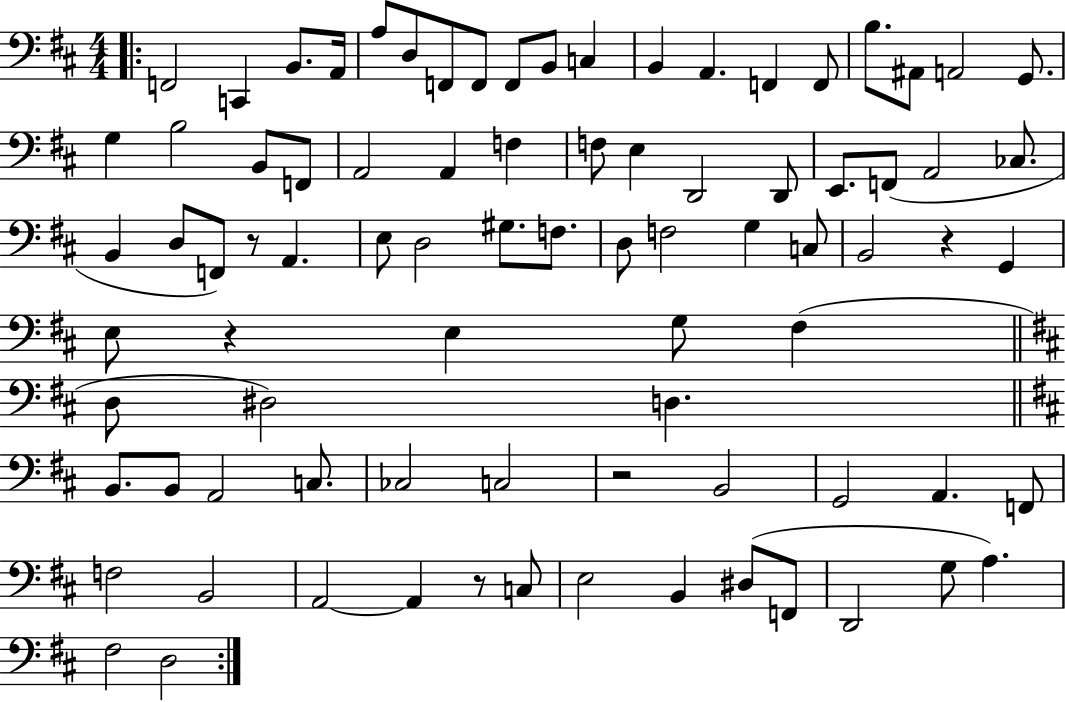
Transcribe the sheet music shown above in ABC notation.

X:1
T:
M:4/4
L:1/8
K:D clef=bass
|: =F,,4 =C,,2 B,,3/2 A,,/2 | A, D, =F,, =F,, =F,, B,, =C,2 | B,,2 A,,3 =F,,2 =F,, | B,3/2 ^A,, =A,,4 G,,3/2 |
G,2 B,4 B,, =F,, | A,,4 A,,2 =F,2 | =F, E,2 D,,4 D,, | E,,3/2 (=F,, A,,4 _C,3/2 |
B,,2 D, =F,,) z A,,3 | E, D,4 ^G,3/2 =F,3/2 | D, =F,4 G,2 =C, | B,,4 z2 G,,2 |
E, z2 E,2 G, (F,2 ||
K:D clef=bass
D, ^D,4) =D,3 ||
K:Bm clef=bass
B,,3/2 B,, A,,4 =C,3/2 | _C,4 =C,4 | z4 B,,4 | G,,4 A,,3 =F,, |
=F,4 B,,4 | A,,4- A,,2 z =C, | E,4 B,,2 (^D, =F,, | D,,4 G, A,3) |
F,4 D,4 :|